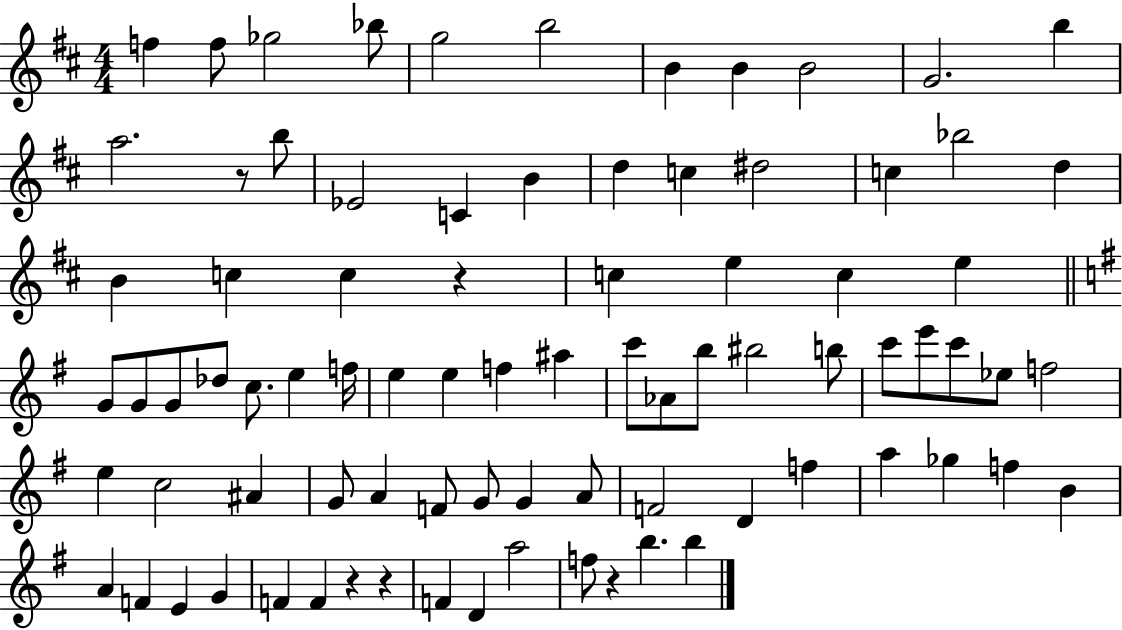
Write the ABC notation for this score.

X:1
T:
M:4/4
L:1/8
K:D
=f2 =f _g4 _b | g4 b4 | B2 B2 B4 | G6 b2 |
a6 z b | _E4 =C2 B2 | d2 =c2 ^d4 | =c2 _b4 d2 |
B2 =c2 =c2 z2 | =c2 e2 =c2 e2 ||
K:G
G G G _d c3/2 e2 =f/2 | e2 e2 =f2 ^a2 | c' _A b ^b4 =b | c' e' c' _e =f4 |
e2 c4 ^A2 | G A2 =F G G2 A | =F4 D2 =f2 | a2 _g2 =f2 B2 |
A2 =F2 E2 G2 | =F2 =F2 z2 z2 | =F2 D2 a4 | =f z2 b3 b2 |]